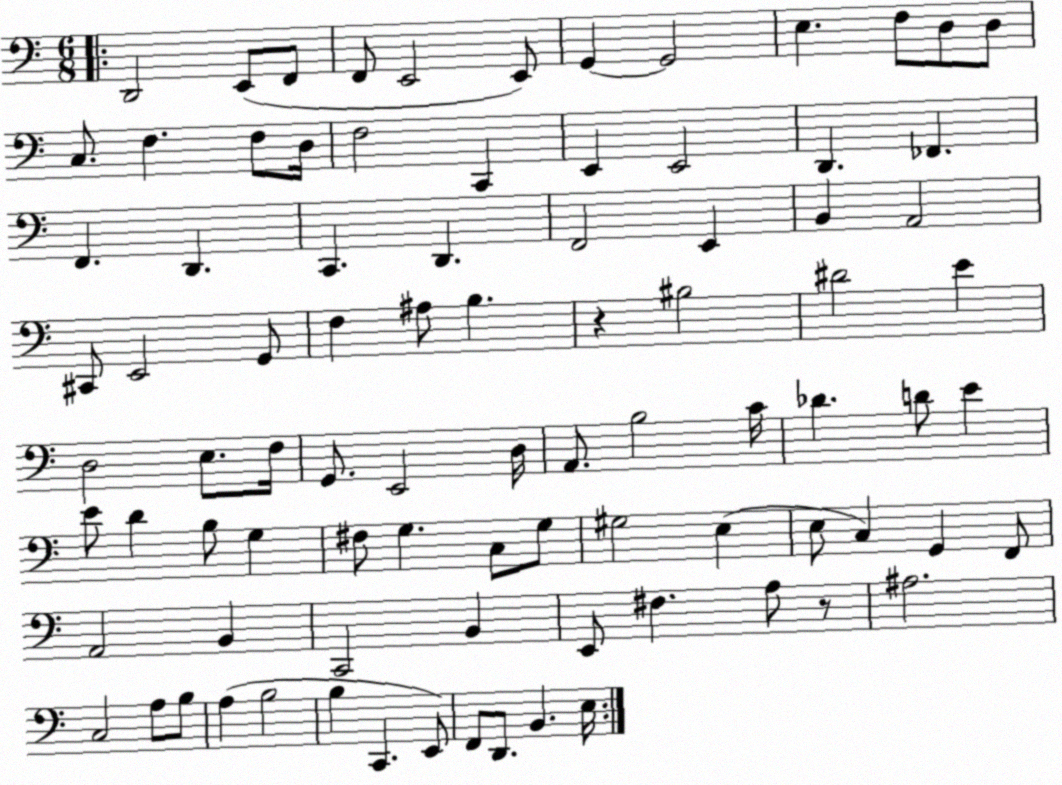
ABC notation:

X:1
T:
M:6/8
L:1/8
K:C clef=bass
|: D,,4 (E,, F,, | F,, E,,4 E,,) | G,,2- G,,4 | E,3 F, D, D, |
C,3/2 F,3 F, D,/2 | F,4 C,,2 | E,,2 E,,4 | D,,3 _F,,3 |
F,,3 D,,3 | C,,3 D,,3 | F,,4 E,,2 | B,,2 A,,4 |
^C,, E,,4 G,, | F,2 ^A, B,3 | z2 ^B,4 | ^D4 E2 |
D,4 E,3/2 F,/2 | G,,3/2 E,,4 D,/2 | A,,3/2 B,4 C/2 | _D3 =D E2 |
E D2 B, G,2 | ^F, G,3 C, G, | ^G,4 (E,2 | E, C,2) G,,2 F,, |
A,,4 B,,2 | C,,4 B,,2 | E,, ^F,3 A, z | ^A,6 |
C,4 A, B, | (A,2 B,4 | B,2 C,,3 E,,) | F,, D,,3/2 B,,3 E,/2 :|